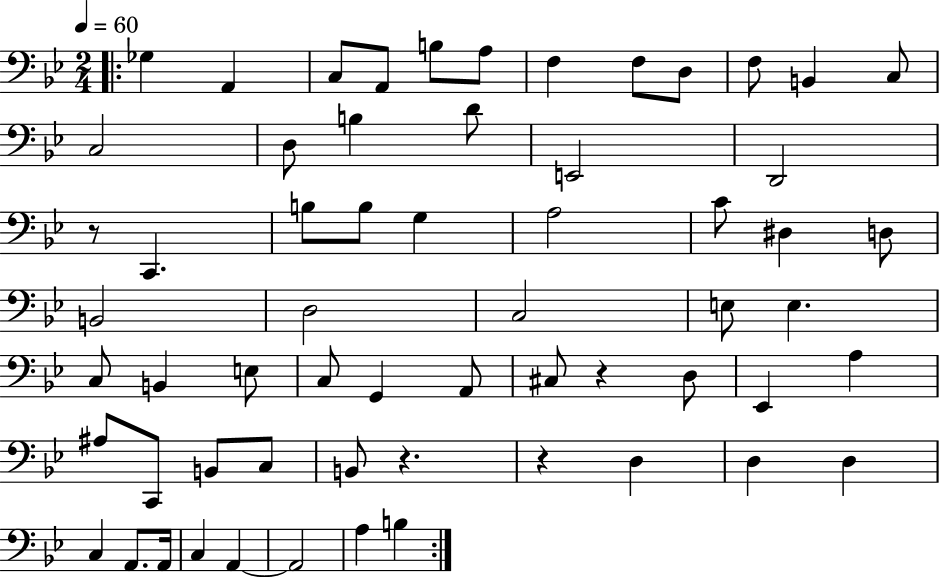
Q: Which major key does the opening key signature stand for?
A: Bb major